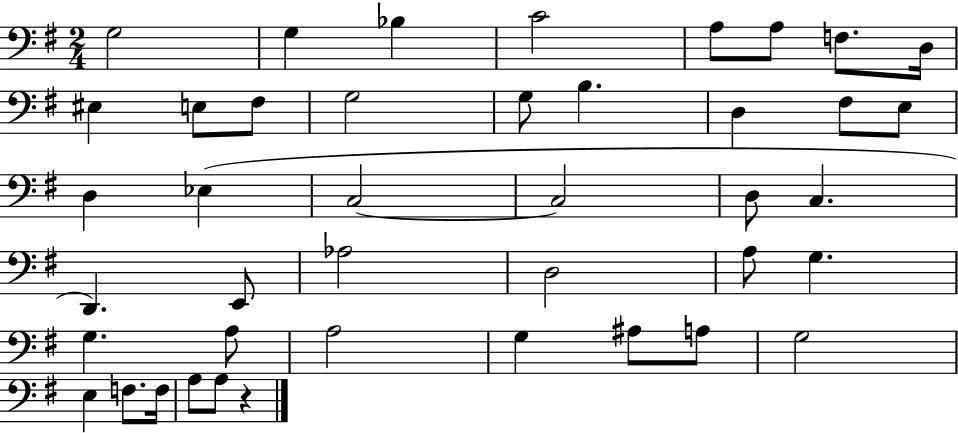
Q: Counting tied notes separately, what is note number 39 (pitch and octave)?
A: F3